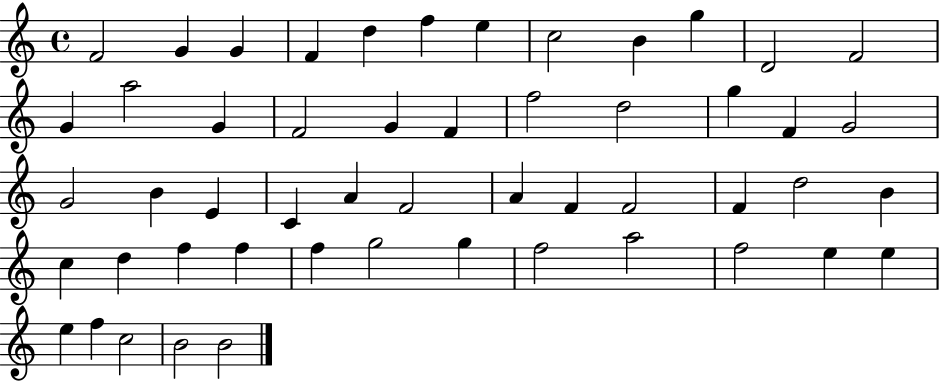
F4/h G4/q G4/q F4/q D5/q F5/q E5/q C5/h B4/q G5/q D4/h F4/h G4/q A5/h G4/q F4/h G4/q F4/q F5/h D5/h G5/q F4/q G4/h G4/h B4/q E4/q C4/q A4/q F4/h A4/q F4/q F4/h F4/q D5/h B4/q C5/q D5/q F5/q F5/q F5/q G5/h G5/q F5/h A5/h F5/h E5/q E5/q E5/q F5/q C5/h B4/h B4/h